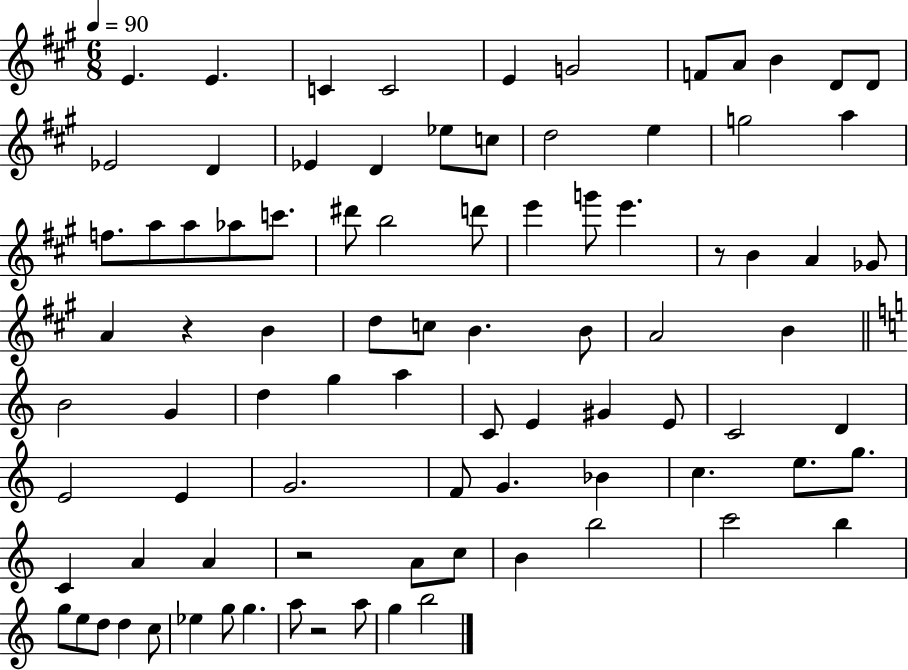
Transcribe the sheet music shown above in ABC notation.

X:1
T:
M:6/8
L:1/8
Q:1/4=90
K:A
E3 E3 | =C2 =C4 | E2 =G4 | =F A B2 D D |
_E4 D2 | _E2 D2 _e =c | d4 e2 | =g4 a2 |
=f3/2 a a _a =c'3/2 | ^d' b4 =d' | e'2 =g' e'3 | z B2 A2 _G |
A2 z2 B2 | d =c B3 B | A4 B2 ||
K:C
B4 G2 | d2 g2 a2 | C E2 ^G2 E | C4 D2 |
E4 E2 | G6 | F G3 _B2 | c3 e3/2 g3/2 |
C2 A2 A2 | z4 A c | B2 b4 | c'4 b2 |
g e d d2 c | _e2 g g3 | a z4 a | g2 b4 |]